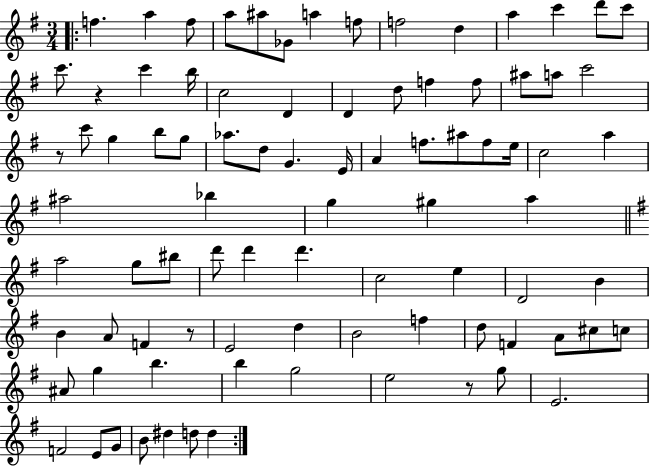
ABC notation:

X:1
T:
M:3/4
L:1/8
K:G
|: =f3 a2 =f | a ^a _G =a2 =f | =f4 d2 | a2 c'2 d' c' |
c'3/2 z2 c'2 b/2 | c4 D2 | D2 d =f2 =f | ^a =a c'4 |
z c' g2 b g | _a3/2 d G3 E/2 | A2 =f3/2 ^a =f e/2 | c4 a2 |
^a4 _b2 | g2 ^g2 a2 ||
K:G
a4 g ^b | d' d'2 d'3 | c4 e2 | D4 B2 |
B2 A =F2 z | E4 d2 | B4 =f2 | d =F2 A ^c =c |
^A g2 b3 | b2 g4 | e4 z g | E6 |
=F4 E G | B ^d2 =d =d2 :|